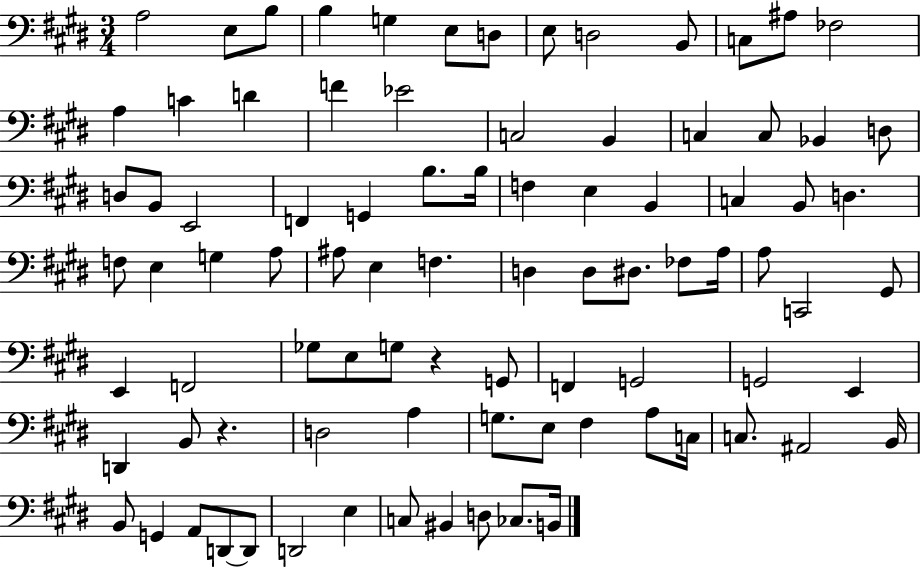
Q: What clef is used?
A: bass